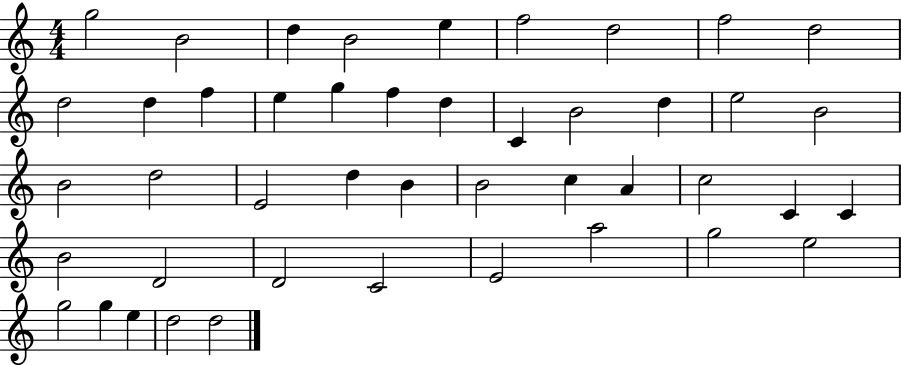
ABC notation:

X:1
T:
M:4/4
L:1/8
K:C
g4 B4 | d2 B4 e2 | f4 d4 | f4 d4 |
d4 d2 f2 | e2 g2 f2 d2 | C2 B4 d2 | e4 B4 |
B4 d4 | E4 d2 B2 | B4 c2 A2 | c4 C2 C2 |
B4 D4 | D4 C4 | E4 a4 | g4 e4 |
g4 g2 e2 | d4 d4 |]